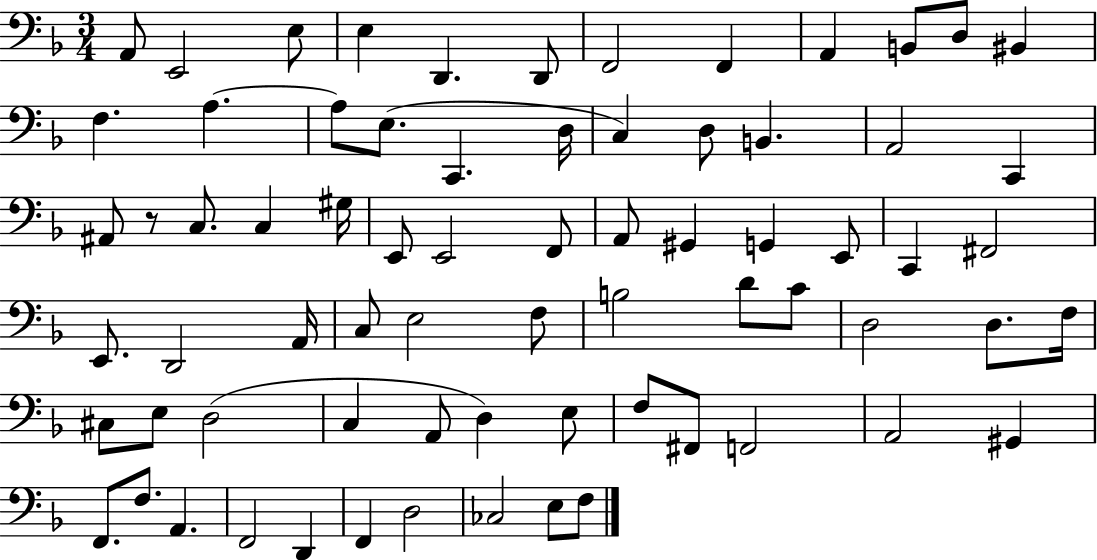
A2/e E2/h E3/e E3/q D2/q. D2/e F2/h F2/q A2/q B2/e D3/e B#2/q F3/q. A3/q. A3/e E3/e. C2/q. D3/s C3/q D3/e B2/q. A2/h C2/q A#2/e R/e C3/e. C3/q G#3/s E2/e E2/h F2/e A2/e G#2/q G2/q E2/e C2/q F#2/h E2/e. D2/h A2/s C3/e E3/h F3/e B3/h D4/e C4/e D3/h D3/e. F3/s C#3/e E3/e D3/h C3/q A2/e D3/q E3/e F3/e F#2/e F2/h A2/h G#2/q F2/e. F3/e. A2/q. F2/h D2/q F2/q D3/h Cb3/h E3/e F3/e